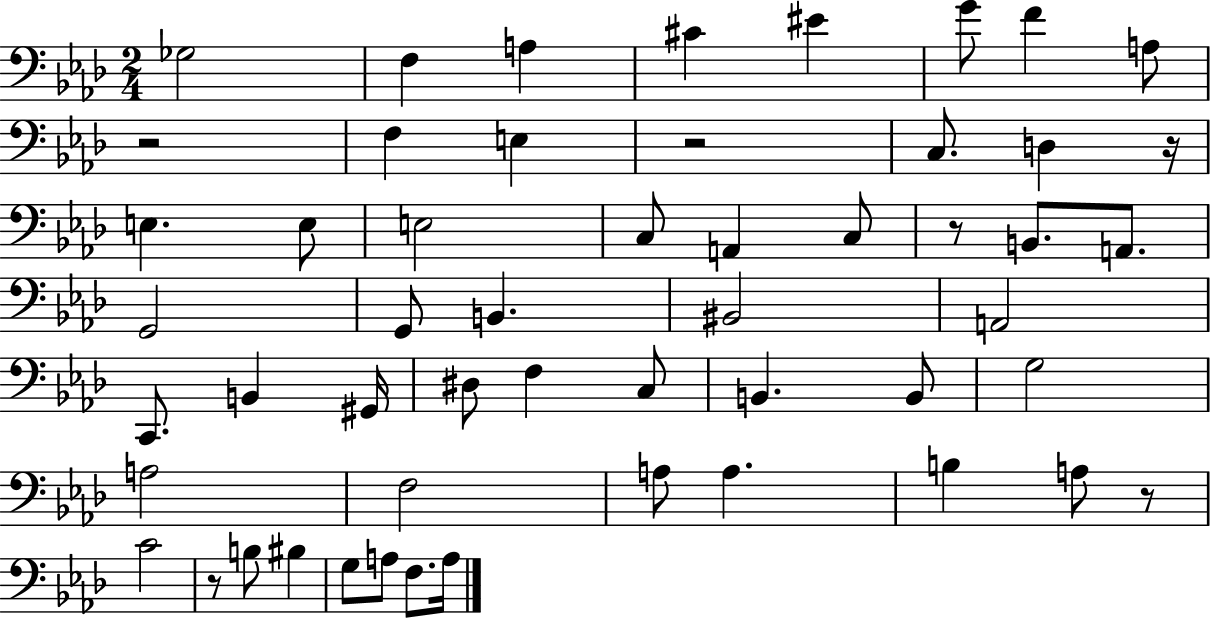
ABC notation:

X:1
T:
M:2/4
L:1/8
K:Ab clef=bass
_G,4 | F,2 =A,2 | ^C2 ^E2 | G F2 =A, |
z4 | F,2 =E,2 | z4 | C,3/2 =D,2 z/2 |
=E,3 =E, | =E,4 | C, =A,,2 C, | z =B,,3/2 =A,,3/2 |
G,,4 | G,, =B,,3 | ^B,,4 | =A,,4 |
C,,3/2 =B,,2 ^G,,/2 | ^D, F,2 C, | =B,,3 =B,, | G,4 |
=A,4 | F,4 | =A, =A,3 | =B,2 =A, z |
C4 | z =B, ^B,2 | G, =A, F,3/2 =A,/2 |]